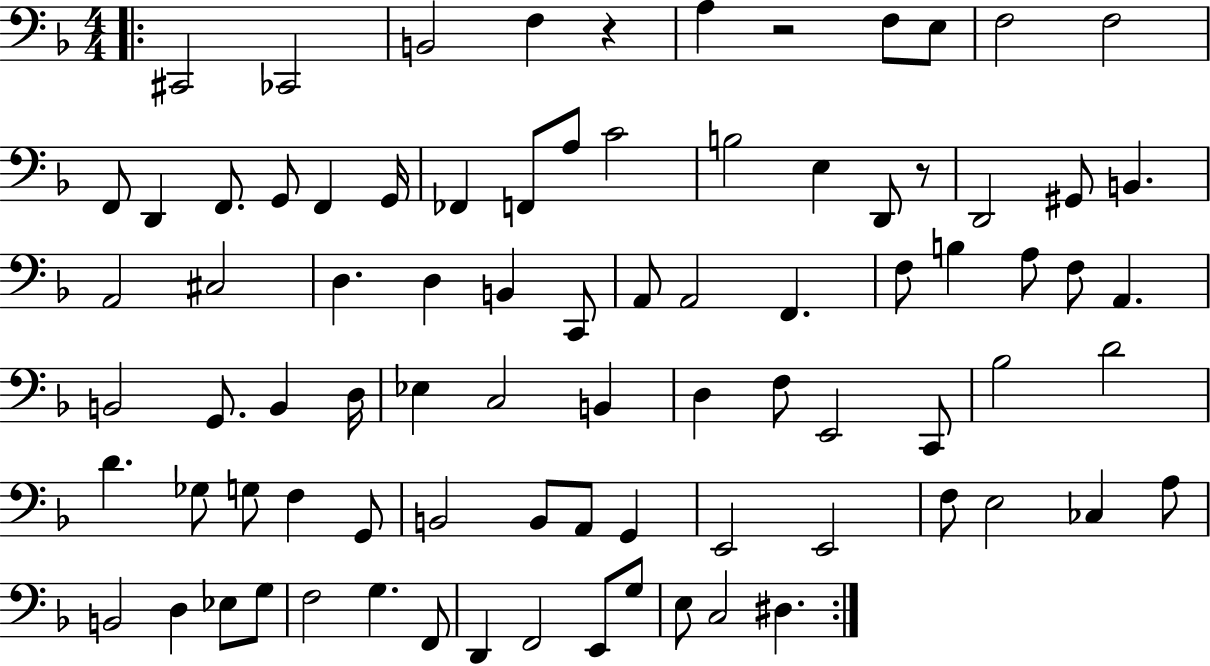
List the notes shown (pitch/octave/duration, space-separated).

C#2/h Cb2/h B2/h F3/q R/q A3/q R/h F3/e E3/e F3/h F3/h F2/e D2/q F2/e. G2/e F2/q G2/s Fb2/q F2/e A3/e C4/h B3/h E3/q D2/e R/e D2/h G#2/e B2/q. A2/h C#3/h D3/q. D3/q B2/q C2/e A2/e A2/h F2/q. F3/e B3/q A3/e F3/e A2/q. B2/h G2/e. B2/q D3/s Eb3/q C3/h B2/q D3/q F3/e E2/h C2/e Bb3/h D4/h D4/q. Gb3/e G3/e F3/q G2/e B2/h B2/e A2/e G2/q E2/h E2/h F3/e E3/h Cb3/q A3/e B2/h D3/q Eb3/e G3/e F3/h G3/q. F2/e D2/q F2/h E2/e G3/e E3/e C3/h D#3/q.